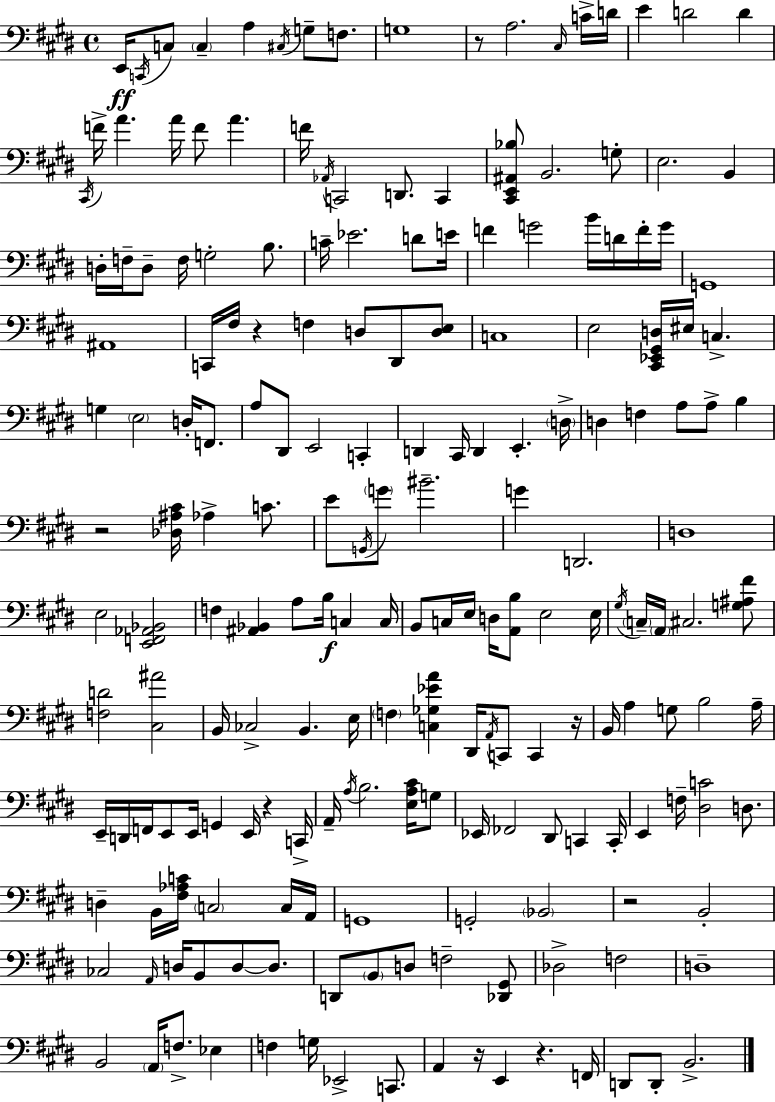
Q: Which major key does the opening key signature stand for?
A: E major